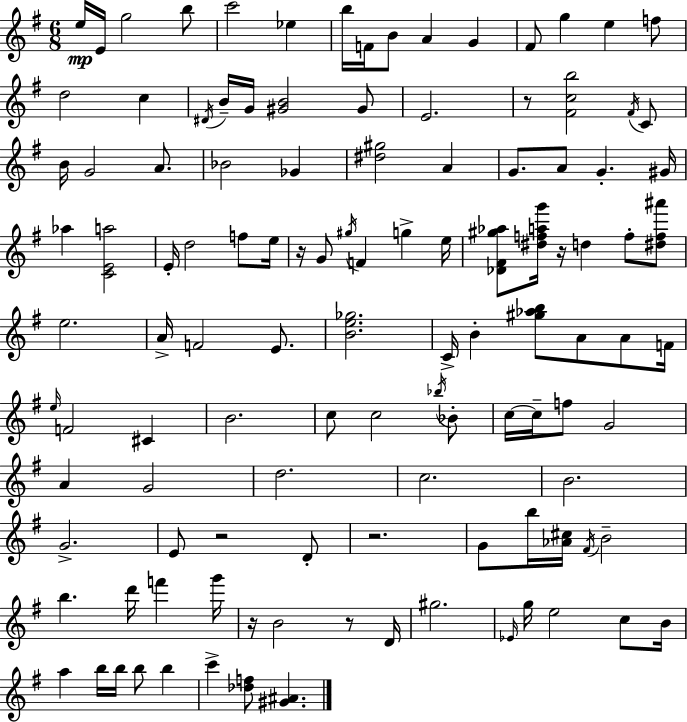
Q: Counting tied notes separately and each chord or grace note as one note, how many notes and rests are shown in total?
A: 116